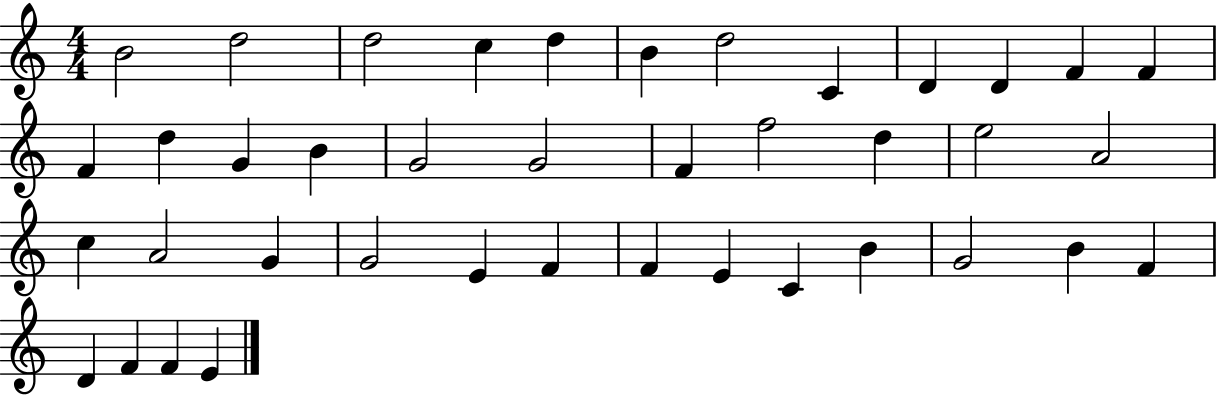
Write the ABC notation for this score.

X:1
T:
M:4/4
L:1/8
K:C
B4 d4 | d4 c2 d2 | B2 d4 C2 | D2 D2 F2 F2 |
F2 d2 G2 B2 | G4 G4 | F2 f4 d2 | e4 A4 |
c2 A4 G2 | G4 E2 F2 | F2 E2 C2 B2 | G4 B2 F2 |
D2 F2 F2 E2 |]